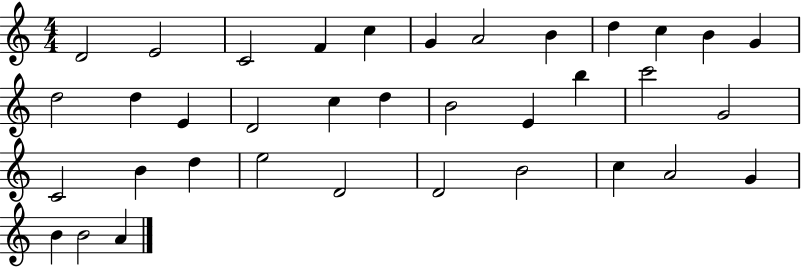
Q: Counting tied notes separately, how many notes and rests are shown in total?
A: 36